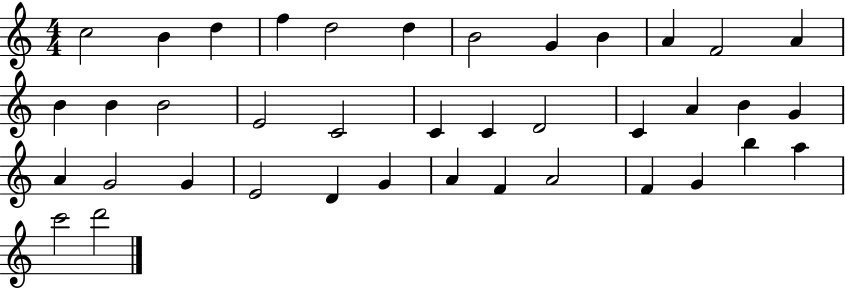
C5/h B4/q D5/q F5/q D5/h D5/q B4/h G4/q B4/q A4/q F4/h A4/q B4/q B4/q B4/h E4/h C4/h C4/q C4/q D4/h C4/q A4/q B4/q G4/q A4/q G4/h G4/q E4/h D4/q G4/q A4/q F4/q A4/h F4/q G4/q B5/q A5/q C6/h D6/h